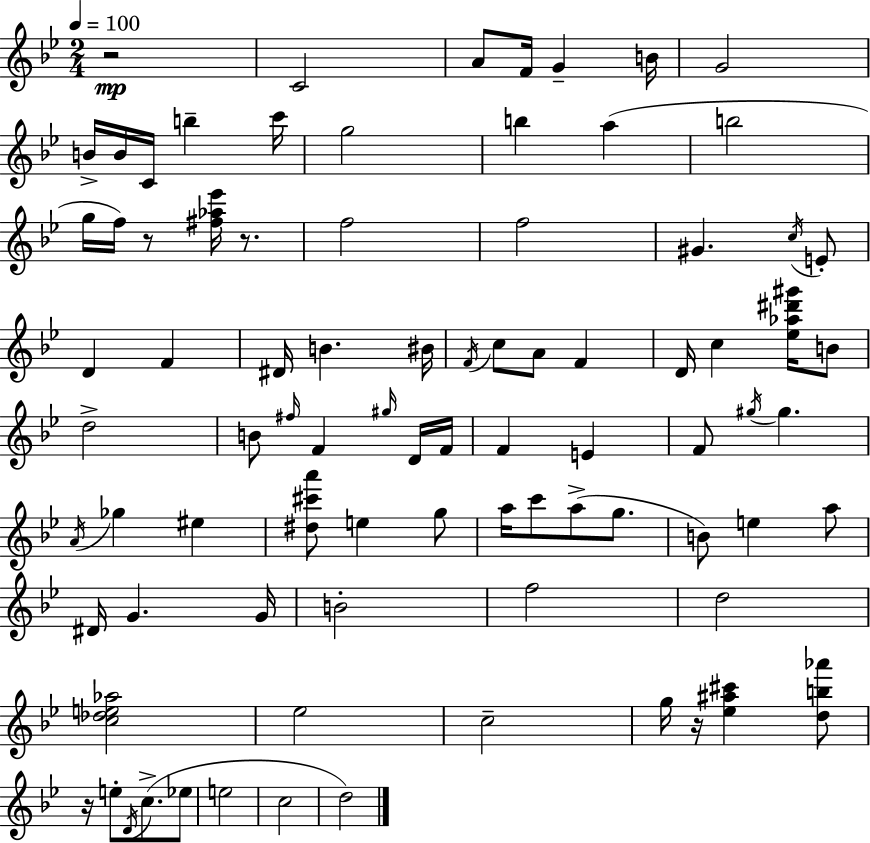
R/h C4/h A4/e F4/s G4/q B4/s G4/h B4/s B4/s C4/s B5/q C6/s G5/h B5/q A5/q B5/h G5/s F5/s R/e [F#5,Ab5,Eb6]/s R/e. F5/h F5/h G#4/q. {C5/s} E4/e D4/q F4/q D#4/s B4/q. B#4/s {F4/s} C5/e A4/e F4/q D4/s C5/q [Eb5,Ab5,D#6,G#6]/s B4/e D5/h B4/e {F#5/s} F4/q {G#5/s} D4/s F4/s F4/q E4/q F4/e {G#5/s} G#5/q. {A4/s} Gb5/q E#5/q [D#5,C#6,A6]/e E5/q G5/e A5/s C6/e A5/e G5/e. B4/e E5/q A5/e D#4/s G4/q. G4/s B4/h F5/h D5/h [C5,Db5,E5,Ab5]/h Eb5/h C5/h G5/s R/s [Eb5,A#5,C#6]/q [D5,B5,Ab6]/e R/s E5/e {D4/s} C5/e. Eb5/e E5/h C5/h D5/h